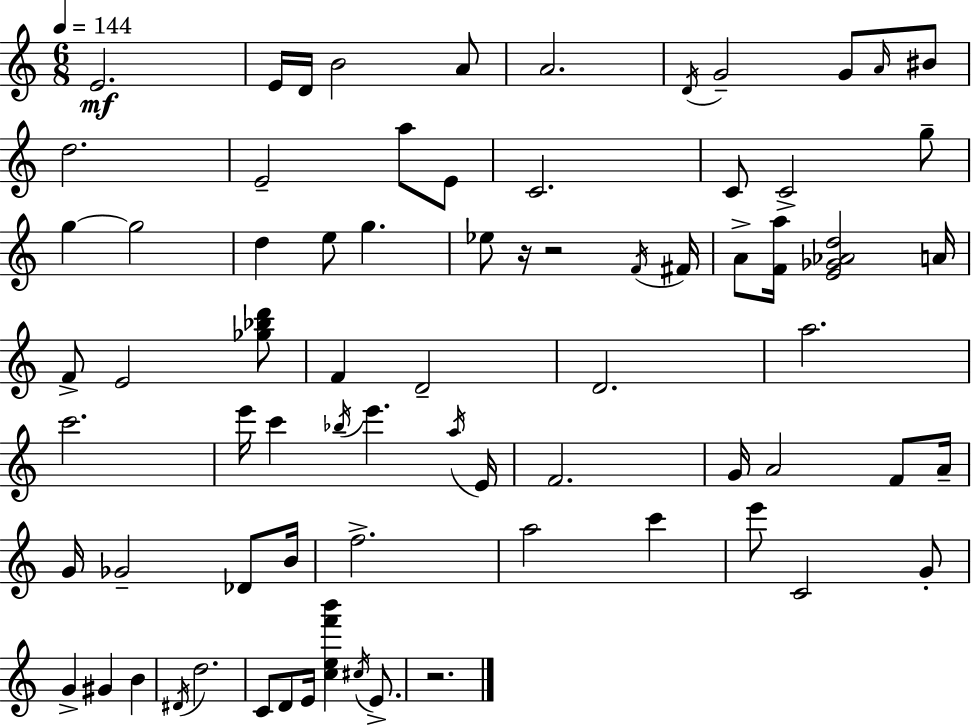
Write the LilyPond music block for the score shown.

{
  \clef treble
  \numericTimeSignature
  \time 6/8
  \key a \minor
  \tempo 4 = 144
  e'2.\mf | e'16 d'16 b'2 a'8 | a'2. | \acciaccatura { d'16 } g'2-- g'8 \grace { a'16 } bis'8 | \break d''2. | e'2-- a''8 e'8 | c'2. | c'8 c'2-> g''8-- | \break g''4~ g''2 | d''4 e''8 g''4. | ees''8 r16 r2 \acciaccatura { f'16 } fis'16 | a'8-> <f' a''>16 <e' ges' aes' d''>2 a'16 | \break f'8-> e'2 <ges'' bes'' d'''>8 | f'4 d'2-- | d'2. | a''2. | \break c'''2. | e'''16 c'''4 \acciaccatura { bes''16 } e'''4. \acciaccatura { a''16 } e'16 | f'2. | g'16 a'2 f'8 a'16-- | \break g'16 ges'2-- des'8 b'16 | f''2.-> | a''2 c'''4 | e'''8 c'2 g'8-. | \break g'4-> gis'4 b'4 | \acciaccatura { dis'16 } d''2. | c'8 d'8 e'16 <c'' e'' f''' b'''>4 \acciaccatura { cis''16 } e'8.-> | r2. | \break \bar "|."
}